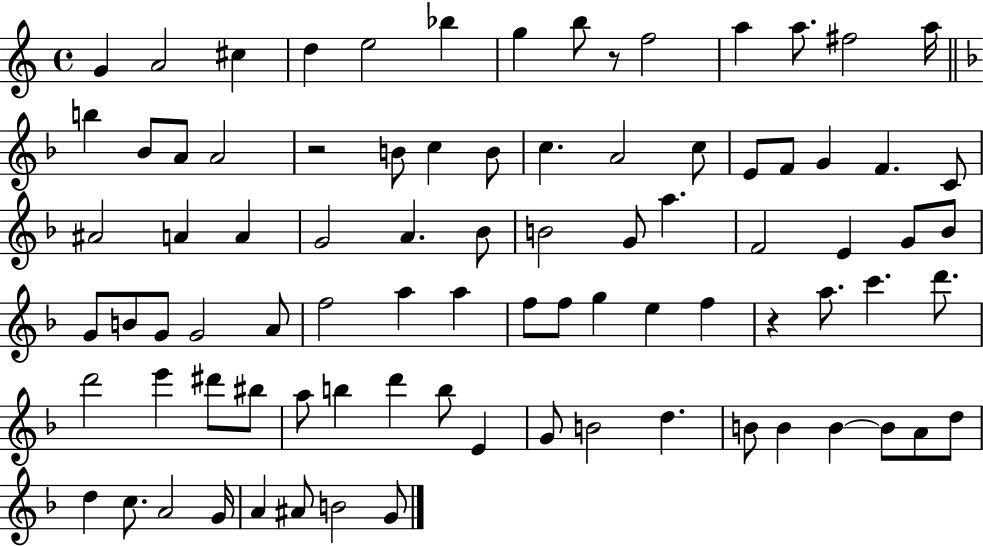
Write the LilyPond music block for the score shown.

{
  \clef treble
  \time 4/4
  \defaultTimeSignature
  \key c \major
  g'4 a'2 cis''4 | d''4 e''2 bes''4 | g''4 b''8 r8 f''2 | a''4 a''8. fis''2 a''16 | \break \bar "||" \break \key f \major b''4 bes'8 a'8 a'2 | r2 b'8 c''4 b'8 | c''4. a'2 c''8 | e'8 f'8 g'4 f'4. c'8 | \break ais'2 a'4 a'4 | g'2 a'4. bes'8 | b'2 g'8 a''4. | f'2 e'4 g'8 bes'8 | \break g'8 b'8 g'8 g'2 a'8 | f''2 a''4 a''4 | f''8 f''8 g''4 e''4 f''4 | r4 a''8. c'''4. d'''8. | \break d'''2 e'''4 dis'''8 bis''8 | a''8 b''4 d'''4 b''8 e'4 | g'8 b'2 d''4. | b'8 b'4 b'4~ b'8 a'8 d''8 | \break d''4 c''8. a'2 g'16 | a'4 ais'8 b'2 g'8 | \bar "|."
}